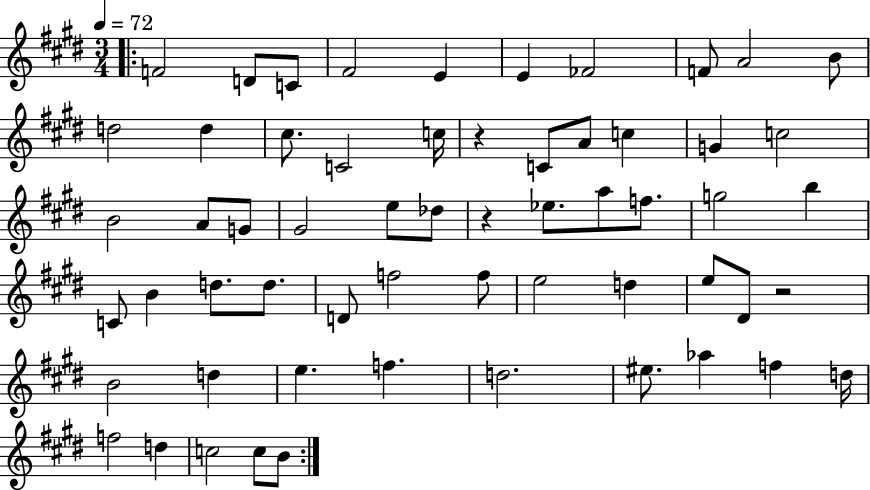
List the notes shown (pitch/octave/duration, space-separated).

F4/h D4/e C4/e F#4/h E4/q E4/q Fb4/h F4/e A4/h B4/e D5/h D5/q C#5/e. C4/h C5/s R/q C4/e A4/e C5/q G4/q C5/h B4/h A4/e G4/e G#4/h E5/e Db5/e R/q Eb5/e. A5/e F5/e. G5/h B5/q C4/e B4/q D5/e. D5/e. D4/e F5/h F5/e E5/h D5/q E5/e D#4/e R/h B4/h D5/q E5/q. F5/q. D5/h. E#5/e. Ab5/q F5/q D5/s F5/h D5/q C5/h C5/e B4/e